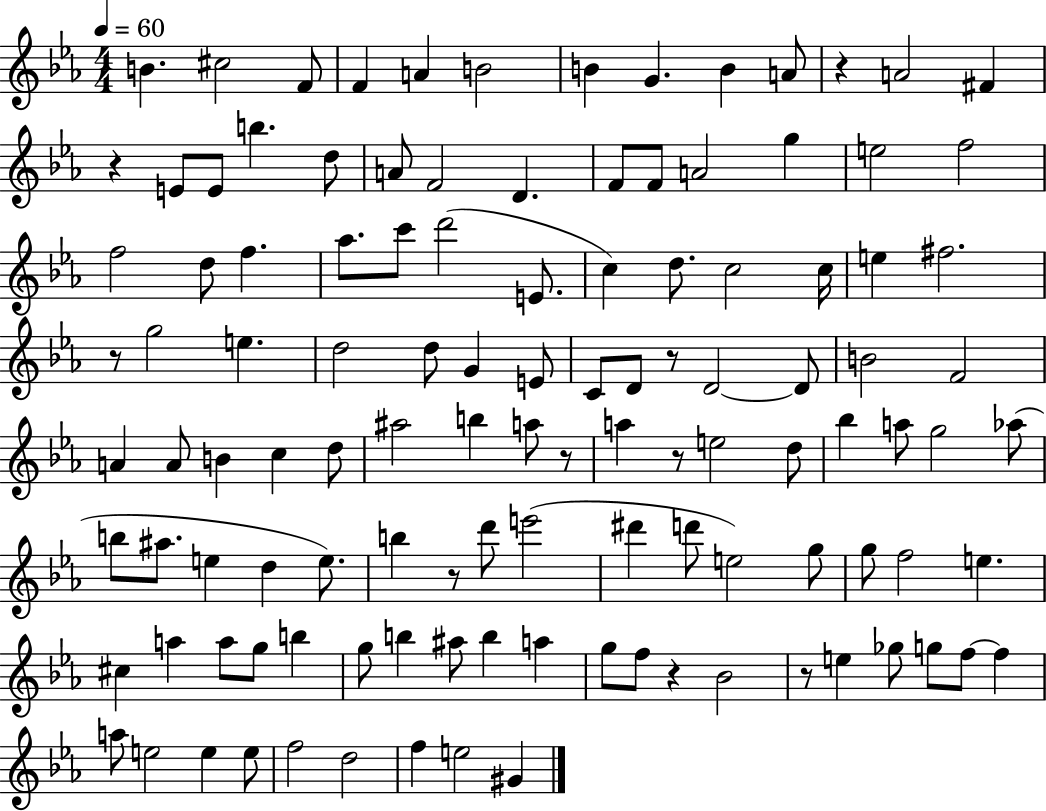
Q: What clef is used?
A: treble